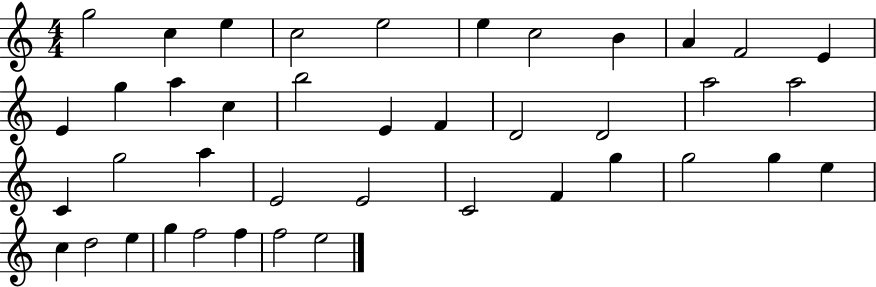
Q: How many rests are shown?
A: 0